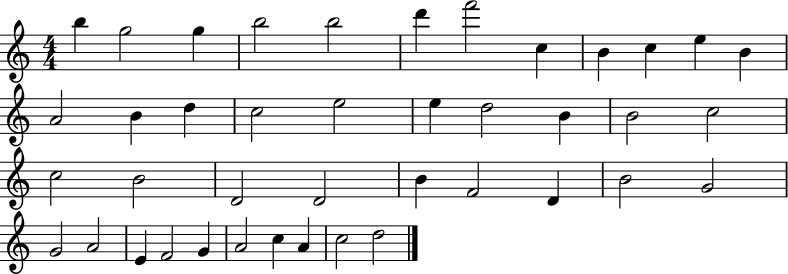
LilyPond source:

{
  \clef treble
  \numericTimeSignature
  \time 4/4
  \key c \major
  b''4 g''2 g''4 | b''2 b''2 | d'''4 f'''2 c''4 | b'4 c''4 e''4 b'4 | \break a'2 b'4 d''4 | c''2 e''2 | e''4 d''2 b'4 | b'2 c''2 | \break c''2 b'2 | d'2 d'2 | b'4 f'2 d'4 | b'2 g'2 | \break g'2 a'2 | e'4 f'2 g'4 | a'2 c''4 a'4 | c''2 d''2 | \break \bar "|."
}